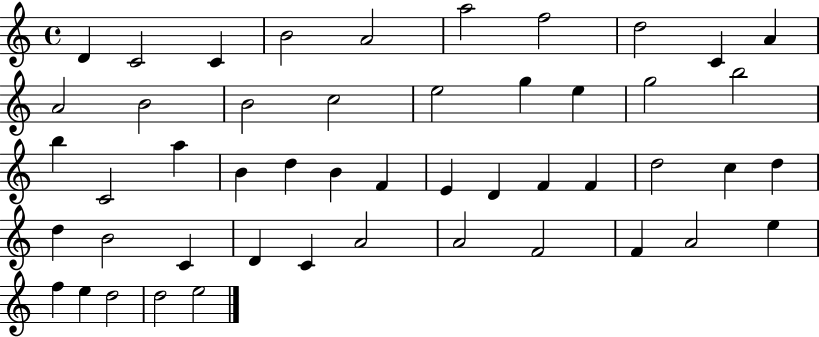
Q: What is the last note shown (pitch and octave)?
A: E5